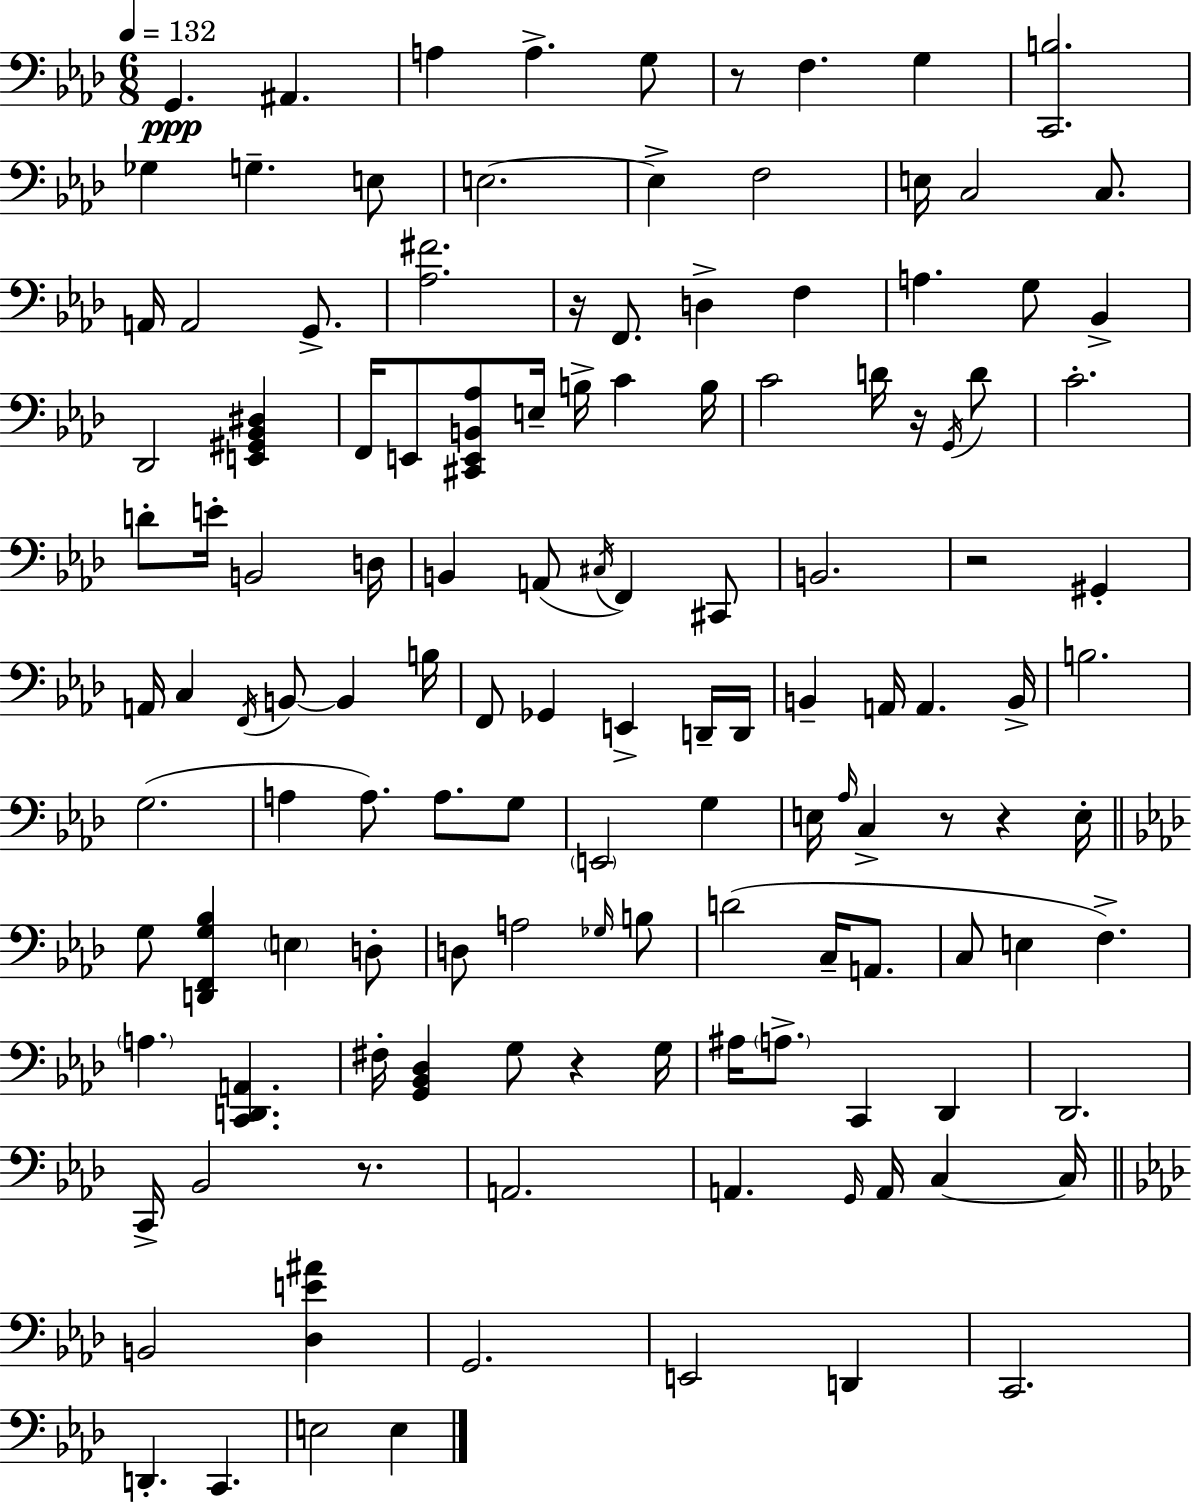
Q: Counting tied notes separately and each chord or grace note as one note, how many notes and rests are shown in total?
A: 130